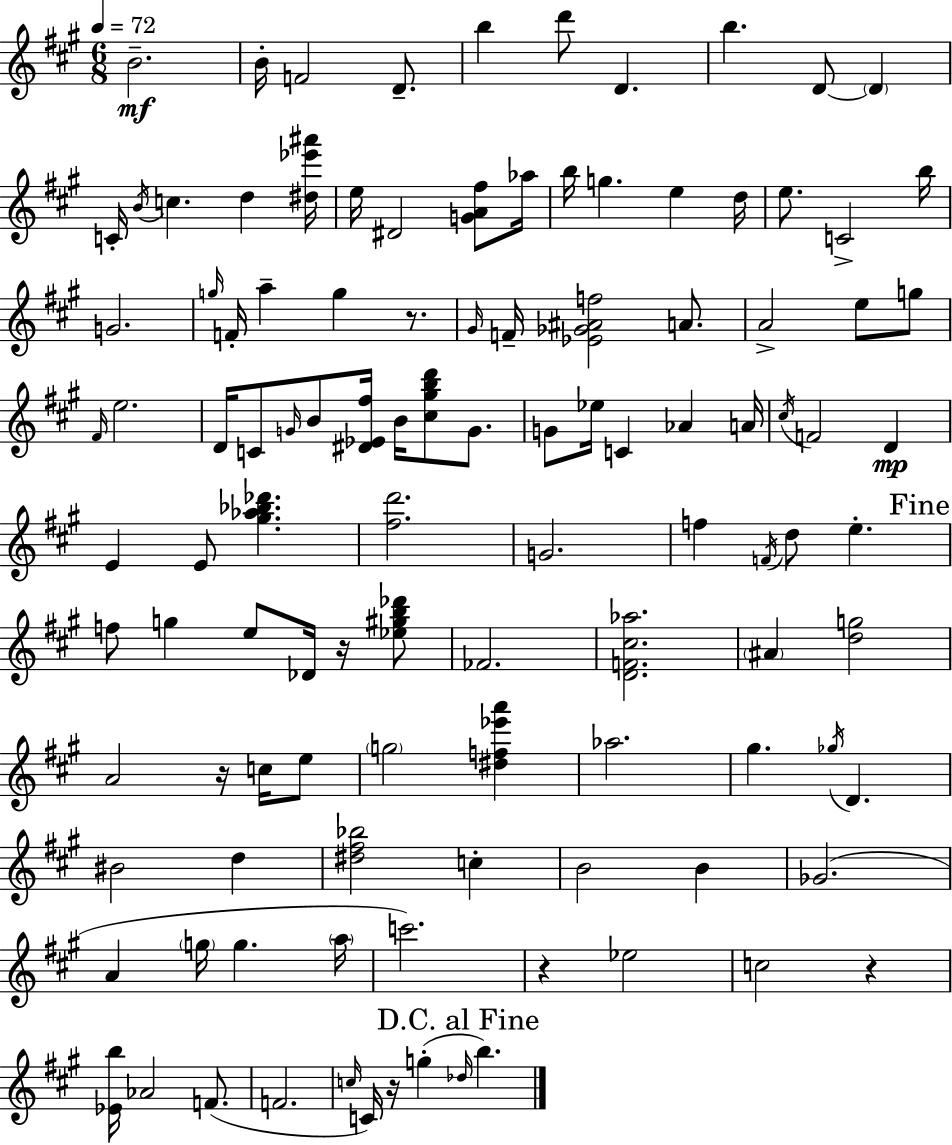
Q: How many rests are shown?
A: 6